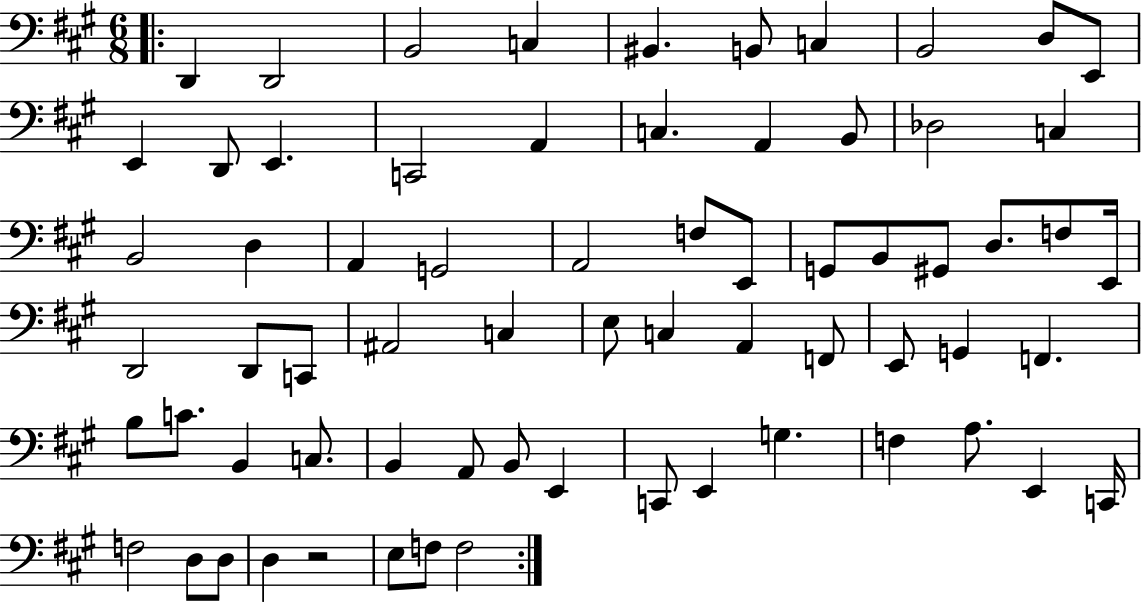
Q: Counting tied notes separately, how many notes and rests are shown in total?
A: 68